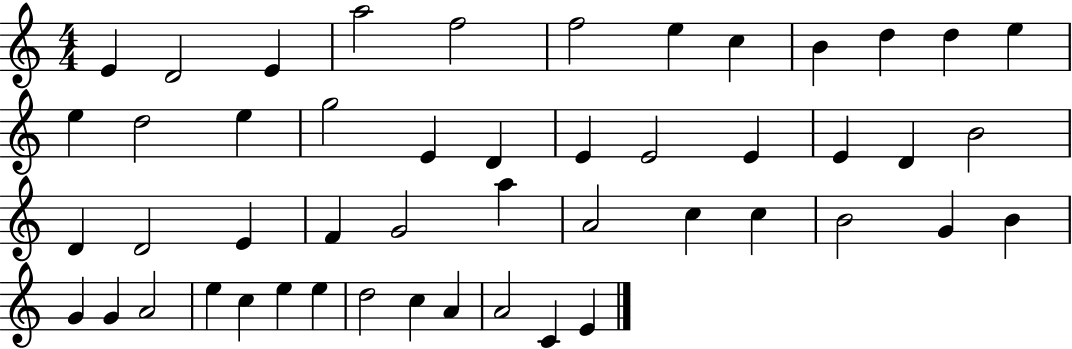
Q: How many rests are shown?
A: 0